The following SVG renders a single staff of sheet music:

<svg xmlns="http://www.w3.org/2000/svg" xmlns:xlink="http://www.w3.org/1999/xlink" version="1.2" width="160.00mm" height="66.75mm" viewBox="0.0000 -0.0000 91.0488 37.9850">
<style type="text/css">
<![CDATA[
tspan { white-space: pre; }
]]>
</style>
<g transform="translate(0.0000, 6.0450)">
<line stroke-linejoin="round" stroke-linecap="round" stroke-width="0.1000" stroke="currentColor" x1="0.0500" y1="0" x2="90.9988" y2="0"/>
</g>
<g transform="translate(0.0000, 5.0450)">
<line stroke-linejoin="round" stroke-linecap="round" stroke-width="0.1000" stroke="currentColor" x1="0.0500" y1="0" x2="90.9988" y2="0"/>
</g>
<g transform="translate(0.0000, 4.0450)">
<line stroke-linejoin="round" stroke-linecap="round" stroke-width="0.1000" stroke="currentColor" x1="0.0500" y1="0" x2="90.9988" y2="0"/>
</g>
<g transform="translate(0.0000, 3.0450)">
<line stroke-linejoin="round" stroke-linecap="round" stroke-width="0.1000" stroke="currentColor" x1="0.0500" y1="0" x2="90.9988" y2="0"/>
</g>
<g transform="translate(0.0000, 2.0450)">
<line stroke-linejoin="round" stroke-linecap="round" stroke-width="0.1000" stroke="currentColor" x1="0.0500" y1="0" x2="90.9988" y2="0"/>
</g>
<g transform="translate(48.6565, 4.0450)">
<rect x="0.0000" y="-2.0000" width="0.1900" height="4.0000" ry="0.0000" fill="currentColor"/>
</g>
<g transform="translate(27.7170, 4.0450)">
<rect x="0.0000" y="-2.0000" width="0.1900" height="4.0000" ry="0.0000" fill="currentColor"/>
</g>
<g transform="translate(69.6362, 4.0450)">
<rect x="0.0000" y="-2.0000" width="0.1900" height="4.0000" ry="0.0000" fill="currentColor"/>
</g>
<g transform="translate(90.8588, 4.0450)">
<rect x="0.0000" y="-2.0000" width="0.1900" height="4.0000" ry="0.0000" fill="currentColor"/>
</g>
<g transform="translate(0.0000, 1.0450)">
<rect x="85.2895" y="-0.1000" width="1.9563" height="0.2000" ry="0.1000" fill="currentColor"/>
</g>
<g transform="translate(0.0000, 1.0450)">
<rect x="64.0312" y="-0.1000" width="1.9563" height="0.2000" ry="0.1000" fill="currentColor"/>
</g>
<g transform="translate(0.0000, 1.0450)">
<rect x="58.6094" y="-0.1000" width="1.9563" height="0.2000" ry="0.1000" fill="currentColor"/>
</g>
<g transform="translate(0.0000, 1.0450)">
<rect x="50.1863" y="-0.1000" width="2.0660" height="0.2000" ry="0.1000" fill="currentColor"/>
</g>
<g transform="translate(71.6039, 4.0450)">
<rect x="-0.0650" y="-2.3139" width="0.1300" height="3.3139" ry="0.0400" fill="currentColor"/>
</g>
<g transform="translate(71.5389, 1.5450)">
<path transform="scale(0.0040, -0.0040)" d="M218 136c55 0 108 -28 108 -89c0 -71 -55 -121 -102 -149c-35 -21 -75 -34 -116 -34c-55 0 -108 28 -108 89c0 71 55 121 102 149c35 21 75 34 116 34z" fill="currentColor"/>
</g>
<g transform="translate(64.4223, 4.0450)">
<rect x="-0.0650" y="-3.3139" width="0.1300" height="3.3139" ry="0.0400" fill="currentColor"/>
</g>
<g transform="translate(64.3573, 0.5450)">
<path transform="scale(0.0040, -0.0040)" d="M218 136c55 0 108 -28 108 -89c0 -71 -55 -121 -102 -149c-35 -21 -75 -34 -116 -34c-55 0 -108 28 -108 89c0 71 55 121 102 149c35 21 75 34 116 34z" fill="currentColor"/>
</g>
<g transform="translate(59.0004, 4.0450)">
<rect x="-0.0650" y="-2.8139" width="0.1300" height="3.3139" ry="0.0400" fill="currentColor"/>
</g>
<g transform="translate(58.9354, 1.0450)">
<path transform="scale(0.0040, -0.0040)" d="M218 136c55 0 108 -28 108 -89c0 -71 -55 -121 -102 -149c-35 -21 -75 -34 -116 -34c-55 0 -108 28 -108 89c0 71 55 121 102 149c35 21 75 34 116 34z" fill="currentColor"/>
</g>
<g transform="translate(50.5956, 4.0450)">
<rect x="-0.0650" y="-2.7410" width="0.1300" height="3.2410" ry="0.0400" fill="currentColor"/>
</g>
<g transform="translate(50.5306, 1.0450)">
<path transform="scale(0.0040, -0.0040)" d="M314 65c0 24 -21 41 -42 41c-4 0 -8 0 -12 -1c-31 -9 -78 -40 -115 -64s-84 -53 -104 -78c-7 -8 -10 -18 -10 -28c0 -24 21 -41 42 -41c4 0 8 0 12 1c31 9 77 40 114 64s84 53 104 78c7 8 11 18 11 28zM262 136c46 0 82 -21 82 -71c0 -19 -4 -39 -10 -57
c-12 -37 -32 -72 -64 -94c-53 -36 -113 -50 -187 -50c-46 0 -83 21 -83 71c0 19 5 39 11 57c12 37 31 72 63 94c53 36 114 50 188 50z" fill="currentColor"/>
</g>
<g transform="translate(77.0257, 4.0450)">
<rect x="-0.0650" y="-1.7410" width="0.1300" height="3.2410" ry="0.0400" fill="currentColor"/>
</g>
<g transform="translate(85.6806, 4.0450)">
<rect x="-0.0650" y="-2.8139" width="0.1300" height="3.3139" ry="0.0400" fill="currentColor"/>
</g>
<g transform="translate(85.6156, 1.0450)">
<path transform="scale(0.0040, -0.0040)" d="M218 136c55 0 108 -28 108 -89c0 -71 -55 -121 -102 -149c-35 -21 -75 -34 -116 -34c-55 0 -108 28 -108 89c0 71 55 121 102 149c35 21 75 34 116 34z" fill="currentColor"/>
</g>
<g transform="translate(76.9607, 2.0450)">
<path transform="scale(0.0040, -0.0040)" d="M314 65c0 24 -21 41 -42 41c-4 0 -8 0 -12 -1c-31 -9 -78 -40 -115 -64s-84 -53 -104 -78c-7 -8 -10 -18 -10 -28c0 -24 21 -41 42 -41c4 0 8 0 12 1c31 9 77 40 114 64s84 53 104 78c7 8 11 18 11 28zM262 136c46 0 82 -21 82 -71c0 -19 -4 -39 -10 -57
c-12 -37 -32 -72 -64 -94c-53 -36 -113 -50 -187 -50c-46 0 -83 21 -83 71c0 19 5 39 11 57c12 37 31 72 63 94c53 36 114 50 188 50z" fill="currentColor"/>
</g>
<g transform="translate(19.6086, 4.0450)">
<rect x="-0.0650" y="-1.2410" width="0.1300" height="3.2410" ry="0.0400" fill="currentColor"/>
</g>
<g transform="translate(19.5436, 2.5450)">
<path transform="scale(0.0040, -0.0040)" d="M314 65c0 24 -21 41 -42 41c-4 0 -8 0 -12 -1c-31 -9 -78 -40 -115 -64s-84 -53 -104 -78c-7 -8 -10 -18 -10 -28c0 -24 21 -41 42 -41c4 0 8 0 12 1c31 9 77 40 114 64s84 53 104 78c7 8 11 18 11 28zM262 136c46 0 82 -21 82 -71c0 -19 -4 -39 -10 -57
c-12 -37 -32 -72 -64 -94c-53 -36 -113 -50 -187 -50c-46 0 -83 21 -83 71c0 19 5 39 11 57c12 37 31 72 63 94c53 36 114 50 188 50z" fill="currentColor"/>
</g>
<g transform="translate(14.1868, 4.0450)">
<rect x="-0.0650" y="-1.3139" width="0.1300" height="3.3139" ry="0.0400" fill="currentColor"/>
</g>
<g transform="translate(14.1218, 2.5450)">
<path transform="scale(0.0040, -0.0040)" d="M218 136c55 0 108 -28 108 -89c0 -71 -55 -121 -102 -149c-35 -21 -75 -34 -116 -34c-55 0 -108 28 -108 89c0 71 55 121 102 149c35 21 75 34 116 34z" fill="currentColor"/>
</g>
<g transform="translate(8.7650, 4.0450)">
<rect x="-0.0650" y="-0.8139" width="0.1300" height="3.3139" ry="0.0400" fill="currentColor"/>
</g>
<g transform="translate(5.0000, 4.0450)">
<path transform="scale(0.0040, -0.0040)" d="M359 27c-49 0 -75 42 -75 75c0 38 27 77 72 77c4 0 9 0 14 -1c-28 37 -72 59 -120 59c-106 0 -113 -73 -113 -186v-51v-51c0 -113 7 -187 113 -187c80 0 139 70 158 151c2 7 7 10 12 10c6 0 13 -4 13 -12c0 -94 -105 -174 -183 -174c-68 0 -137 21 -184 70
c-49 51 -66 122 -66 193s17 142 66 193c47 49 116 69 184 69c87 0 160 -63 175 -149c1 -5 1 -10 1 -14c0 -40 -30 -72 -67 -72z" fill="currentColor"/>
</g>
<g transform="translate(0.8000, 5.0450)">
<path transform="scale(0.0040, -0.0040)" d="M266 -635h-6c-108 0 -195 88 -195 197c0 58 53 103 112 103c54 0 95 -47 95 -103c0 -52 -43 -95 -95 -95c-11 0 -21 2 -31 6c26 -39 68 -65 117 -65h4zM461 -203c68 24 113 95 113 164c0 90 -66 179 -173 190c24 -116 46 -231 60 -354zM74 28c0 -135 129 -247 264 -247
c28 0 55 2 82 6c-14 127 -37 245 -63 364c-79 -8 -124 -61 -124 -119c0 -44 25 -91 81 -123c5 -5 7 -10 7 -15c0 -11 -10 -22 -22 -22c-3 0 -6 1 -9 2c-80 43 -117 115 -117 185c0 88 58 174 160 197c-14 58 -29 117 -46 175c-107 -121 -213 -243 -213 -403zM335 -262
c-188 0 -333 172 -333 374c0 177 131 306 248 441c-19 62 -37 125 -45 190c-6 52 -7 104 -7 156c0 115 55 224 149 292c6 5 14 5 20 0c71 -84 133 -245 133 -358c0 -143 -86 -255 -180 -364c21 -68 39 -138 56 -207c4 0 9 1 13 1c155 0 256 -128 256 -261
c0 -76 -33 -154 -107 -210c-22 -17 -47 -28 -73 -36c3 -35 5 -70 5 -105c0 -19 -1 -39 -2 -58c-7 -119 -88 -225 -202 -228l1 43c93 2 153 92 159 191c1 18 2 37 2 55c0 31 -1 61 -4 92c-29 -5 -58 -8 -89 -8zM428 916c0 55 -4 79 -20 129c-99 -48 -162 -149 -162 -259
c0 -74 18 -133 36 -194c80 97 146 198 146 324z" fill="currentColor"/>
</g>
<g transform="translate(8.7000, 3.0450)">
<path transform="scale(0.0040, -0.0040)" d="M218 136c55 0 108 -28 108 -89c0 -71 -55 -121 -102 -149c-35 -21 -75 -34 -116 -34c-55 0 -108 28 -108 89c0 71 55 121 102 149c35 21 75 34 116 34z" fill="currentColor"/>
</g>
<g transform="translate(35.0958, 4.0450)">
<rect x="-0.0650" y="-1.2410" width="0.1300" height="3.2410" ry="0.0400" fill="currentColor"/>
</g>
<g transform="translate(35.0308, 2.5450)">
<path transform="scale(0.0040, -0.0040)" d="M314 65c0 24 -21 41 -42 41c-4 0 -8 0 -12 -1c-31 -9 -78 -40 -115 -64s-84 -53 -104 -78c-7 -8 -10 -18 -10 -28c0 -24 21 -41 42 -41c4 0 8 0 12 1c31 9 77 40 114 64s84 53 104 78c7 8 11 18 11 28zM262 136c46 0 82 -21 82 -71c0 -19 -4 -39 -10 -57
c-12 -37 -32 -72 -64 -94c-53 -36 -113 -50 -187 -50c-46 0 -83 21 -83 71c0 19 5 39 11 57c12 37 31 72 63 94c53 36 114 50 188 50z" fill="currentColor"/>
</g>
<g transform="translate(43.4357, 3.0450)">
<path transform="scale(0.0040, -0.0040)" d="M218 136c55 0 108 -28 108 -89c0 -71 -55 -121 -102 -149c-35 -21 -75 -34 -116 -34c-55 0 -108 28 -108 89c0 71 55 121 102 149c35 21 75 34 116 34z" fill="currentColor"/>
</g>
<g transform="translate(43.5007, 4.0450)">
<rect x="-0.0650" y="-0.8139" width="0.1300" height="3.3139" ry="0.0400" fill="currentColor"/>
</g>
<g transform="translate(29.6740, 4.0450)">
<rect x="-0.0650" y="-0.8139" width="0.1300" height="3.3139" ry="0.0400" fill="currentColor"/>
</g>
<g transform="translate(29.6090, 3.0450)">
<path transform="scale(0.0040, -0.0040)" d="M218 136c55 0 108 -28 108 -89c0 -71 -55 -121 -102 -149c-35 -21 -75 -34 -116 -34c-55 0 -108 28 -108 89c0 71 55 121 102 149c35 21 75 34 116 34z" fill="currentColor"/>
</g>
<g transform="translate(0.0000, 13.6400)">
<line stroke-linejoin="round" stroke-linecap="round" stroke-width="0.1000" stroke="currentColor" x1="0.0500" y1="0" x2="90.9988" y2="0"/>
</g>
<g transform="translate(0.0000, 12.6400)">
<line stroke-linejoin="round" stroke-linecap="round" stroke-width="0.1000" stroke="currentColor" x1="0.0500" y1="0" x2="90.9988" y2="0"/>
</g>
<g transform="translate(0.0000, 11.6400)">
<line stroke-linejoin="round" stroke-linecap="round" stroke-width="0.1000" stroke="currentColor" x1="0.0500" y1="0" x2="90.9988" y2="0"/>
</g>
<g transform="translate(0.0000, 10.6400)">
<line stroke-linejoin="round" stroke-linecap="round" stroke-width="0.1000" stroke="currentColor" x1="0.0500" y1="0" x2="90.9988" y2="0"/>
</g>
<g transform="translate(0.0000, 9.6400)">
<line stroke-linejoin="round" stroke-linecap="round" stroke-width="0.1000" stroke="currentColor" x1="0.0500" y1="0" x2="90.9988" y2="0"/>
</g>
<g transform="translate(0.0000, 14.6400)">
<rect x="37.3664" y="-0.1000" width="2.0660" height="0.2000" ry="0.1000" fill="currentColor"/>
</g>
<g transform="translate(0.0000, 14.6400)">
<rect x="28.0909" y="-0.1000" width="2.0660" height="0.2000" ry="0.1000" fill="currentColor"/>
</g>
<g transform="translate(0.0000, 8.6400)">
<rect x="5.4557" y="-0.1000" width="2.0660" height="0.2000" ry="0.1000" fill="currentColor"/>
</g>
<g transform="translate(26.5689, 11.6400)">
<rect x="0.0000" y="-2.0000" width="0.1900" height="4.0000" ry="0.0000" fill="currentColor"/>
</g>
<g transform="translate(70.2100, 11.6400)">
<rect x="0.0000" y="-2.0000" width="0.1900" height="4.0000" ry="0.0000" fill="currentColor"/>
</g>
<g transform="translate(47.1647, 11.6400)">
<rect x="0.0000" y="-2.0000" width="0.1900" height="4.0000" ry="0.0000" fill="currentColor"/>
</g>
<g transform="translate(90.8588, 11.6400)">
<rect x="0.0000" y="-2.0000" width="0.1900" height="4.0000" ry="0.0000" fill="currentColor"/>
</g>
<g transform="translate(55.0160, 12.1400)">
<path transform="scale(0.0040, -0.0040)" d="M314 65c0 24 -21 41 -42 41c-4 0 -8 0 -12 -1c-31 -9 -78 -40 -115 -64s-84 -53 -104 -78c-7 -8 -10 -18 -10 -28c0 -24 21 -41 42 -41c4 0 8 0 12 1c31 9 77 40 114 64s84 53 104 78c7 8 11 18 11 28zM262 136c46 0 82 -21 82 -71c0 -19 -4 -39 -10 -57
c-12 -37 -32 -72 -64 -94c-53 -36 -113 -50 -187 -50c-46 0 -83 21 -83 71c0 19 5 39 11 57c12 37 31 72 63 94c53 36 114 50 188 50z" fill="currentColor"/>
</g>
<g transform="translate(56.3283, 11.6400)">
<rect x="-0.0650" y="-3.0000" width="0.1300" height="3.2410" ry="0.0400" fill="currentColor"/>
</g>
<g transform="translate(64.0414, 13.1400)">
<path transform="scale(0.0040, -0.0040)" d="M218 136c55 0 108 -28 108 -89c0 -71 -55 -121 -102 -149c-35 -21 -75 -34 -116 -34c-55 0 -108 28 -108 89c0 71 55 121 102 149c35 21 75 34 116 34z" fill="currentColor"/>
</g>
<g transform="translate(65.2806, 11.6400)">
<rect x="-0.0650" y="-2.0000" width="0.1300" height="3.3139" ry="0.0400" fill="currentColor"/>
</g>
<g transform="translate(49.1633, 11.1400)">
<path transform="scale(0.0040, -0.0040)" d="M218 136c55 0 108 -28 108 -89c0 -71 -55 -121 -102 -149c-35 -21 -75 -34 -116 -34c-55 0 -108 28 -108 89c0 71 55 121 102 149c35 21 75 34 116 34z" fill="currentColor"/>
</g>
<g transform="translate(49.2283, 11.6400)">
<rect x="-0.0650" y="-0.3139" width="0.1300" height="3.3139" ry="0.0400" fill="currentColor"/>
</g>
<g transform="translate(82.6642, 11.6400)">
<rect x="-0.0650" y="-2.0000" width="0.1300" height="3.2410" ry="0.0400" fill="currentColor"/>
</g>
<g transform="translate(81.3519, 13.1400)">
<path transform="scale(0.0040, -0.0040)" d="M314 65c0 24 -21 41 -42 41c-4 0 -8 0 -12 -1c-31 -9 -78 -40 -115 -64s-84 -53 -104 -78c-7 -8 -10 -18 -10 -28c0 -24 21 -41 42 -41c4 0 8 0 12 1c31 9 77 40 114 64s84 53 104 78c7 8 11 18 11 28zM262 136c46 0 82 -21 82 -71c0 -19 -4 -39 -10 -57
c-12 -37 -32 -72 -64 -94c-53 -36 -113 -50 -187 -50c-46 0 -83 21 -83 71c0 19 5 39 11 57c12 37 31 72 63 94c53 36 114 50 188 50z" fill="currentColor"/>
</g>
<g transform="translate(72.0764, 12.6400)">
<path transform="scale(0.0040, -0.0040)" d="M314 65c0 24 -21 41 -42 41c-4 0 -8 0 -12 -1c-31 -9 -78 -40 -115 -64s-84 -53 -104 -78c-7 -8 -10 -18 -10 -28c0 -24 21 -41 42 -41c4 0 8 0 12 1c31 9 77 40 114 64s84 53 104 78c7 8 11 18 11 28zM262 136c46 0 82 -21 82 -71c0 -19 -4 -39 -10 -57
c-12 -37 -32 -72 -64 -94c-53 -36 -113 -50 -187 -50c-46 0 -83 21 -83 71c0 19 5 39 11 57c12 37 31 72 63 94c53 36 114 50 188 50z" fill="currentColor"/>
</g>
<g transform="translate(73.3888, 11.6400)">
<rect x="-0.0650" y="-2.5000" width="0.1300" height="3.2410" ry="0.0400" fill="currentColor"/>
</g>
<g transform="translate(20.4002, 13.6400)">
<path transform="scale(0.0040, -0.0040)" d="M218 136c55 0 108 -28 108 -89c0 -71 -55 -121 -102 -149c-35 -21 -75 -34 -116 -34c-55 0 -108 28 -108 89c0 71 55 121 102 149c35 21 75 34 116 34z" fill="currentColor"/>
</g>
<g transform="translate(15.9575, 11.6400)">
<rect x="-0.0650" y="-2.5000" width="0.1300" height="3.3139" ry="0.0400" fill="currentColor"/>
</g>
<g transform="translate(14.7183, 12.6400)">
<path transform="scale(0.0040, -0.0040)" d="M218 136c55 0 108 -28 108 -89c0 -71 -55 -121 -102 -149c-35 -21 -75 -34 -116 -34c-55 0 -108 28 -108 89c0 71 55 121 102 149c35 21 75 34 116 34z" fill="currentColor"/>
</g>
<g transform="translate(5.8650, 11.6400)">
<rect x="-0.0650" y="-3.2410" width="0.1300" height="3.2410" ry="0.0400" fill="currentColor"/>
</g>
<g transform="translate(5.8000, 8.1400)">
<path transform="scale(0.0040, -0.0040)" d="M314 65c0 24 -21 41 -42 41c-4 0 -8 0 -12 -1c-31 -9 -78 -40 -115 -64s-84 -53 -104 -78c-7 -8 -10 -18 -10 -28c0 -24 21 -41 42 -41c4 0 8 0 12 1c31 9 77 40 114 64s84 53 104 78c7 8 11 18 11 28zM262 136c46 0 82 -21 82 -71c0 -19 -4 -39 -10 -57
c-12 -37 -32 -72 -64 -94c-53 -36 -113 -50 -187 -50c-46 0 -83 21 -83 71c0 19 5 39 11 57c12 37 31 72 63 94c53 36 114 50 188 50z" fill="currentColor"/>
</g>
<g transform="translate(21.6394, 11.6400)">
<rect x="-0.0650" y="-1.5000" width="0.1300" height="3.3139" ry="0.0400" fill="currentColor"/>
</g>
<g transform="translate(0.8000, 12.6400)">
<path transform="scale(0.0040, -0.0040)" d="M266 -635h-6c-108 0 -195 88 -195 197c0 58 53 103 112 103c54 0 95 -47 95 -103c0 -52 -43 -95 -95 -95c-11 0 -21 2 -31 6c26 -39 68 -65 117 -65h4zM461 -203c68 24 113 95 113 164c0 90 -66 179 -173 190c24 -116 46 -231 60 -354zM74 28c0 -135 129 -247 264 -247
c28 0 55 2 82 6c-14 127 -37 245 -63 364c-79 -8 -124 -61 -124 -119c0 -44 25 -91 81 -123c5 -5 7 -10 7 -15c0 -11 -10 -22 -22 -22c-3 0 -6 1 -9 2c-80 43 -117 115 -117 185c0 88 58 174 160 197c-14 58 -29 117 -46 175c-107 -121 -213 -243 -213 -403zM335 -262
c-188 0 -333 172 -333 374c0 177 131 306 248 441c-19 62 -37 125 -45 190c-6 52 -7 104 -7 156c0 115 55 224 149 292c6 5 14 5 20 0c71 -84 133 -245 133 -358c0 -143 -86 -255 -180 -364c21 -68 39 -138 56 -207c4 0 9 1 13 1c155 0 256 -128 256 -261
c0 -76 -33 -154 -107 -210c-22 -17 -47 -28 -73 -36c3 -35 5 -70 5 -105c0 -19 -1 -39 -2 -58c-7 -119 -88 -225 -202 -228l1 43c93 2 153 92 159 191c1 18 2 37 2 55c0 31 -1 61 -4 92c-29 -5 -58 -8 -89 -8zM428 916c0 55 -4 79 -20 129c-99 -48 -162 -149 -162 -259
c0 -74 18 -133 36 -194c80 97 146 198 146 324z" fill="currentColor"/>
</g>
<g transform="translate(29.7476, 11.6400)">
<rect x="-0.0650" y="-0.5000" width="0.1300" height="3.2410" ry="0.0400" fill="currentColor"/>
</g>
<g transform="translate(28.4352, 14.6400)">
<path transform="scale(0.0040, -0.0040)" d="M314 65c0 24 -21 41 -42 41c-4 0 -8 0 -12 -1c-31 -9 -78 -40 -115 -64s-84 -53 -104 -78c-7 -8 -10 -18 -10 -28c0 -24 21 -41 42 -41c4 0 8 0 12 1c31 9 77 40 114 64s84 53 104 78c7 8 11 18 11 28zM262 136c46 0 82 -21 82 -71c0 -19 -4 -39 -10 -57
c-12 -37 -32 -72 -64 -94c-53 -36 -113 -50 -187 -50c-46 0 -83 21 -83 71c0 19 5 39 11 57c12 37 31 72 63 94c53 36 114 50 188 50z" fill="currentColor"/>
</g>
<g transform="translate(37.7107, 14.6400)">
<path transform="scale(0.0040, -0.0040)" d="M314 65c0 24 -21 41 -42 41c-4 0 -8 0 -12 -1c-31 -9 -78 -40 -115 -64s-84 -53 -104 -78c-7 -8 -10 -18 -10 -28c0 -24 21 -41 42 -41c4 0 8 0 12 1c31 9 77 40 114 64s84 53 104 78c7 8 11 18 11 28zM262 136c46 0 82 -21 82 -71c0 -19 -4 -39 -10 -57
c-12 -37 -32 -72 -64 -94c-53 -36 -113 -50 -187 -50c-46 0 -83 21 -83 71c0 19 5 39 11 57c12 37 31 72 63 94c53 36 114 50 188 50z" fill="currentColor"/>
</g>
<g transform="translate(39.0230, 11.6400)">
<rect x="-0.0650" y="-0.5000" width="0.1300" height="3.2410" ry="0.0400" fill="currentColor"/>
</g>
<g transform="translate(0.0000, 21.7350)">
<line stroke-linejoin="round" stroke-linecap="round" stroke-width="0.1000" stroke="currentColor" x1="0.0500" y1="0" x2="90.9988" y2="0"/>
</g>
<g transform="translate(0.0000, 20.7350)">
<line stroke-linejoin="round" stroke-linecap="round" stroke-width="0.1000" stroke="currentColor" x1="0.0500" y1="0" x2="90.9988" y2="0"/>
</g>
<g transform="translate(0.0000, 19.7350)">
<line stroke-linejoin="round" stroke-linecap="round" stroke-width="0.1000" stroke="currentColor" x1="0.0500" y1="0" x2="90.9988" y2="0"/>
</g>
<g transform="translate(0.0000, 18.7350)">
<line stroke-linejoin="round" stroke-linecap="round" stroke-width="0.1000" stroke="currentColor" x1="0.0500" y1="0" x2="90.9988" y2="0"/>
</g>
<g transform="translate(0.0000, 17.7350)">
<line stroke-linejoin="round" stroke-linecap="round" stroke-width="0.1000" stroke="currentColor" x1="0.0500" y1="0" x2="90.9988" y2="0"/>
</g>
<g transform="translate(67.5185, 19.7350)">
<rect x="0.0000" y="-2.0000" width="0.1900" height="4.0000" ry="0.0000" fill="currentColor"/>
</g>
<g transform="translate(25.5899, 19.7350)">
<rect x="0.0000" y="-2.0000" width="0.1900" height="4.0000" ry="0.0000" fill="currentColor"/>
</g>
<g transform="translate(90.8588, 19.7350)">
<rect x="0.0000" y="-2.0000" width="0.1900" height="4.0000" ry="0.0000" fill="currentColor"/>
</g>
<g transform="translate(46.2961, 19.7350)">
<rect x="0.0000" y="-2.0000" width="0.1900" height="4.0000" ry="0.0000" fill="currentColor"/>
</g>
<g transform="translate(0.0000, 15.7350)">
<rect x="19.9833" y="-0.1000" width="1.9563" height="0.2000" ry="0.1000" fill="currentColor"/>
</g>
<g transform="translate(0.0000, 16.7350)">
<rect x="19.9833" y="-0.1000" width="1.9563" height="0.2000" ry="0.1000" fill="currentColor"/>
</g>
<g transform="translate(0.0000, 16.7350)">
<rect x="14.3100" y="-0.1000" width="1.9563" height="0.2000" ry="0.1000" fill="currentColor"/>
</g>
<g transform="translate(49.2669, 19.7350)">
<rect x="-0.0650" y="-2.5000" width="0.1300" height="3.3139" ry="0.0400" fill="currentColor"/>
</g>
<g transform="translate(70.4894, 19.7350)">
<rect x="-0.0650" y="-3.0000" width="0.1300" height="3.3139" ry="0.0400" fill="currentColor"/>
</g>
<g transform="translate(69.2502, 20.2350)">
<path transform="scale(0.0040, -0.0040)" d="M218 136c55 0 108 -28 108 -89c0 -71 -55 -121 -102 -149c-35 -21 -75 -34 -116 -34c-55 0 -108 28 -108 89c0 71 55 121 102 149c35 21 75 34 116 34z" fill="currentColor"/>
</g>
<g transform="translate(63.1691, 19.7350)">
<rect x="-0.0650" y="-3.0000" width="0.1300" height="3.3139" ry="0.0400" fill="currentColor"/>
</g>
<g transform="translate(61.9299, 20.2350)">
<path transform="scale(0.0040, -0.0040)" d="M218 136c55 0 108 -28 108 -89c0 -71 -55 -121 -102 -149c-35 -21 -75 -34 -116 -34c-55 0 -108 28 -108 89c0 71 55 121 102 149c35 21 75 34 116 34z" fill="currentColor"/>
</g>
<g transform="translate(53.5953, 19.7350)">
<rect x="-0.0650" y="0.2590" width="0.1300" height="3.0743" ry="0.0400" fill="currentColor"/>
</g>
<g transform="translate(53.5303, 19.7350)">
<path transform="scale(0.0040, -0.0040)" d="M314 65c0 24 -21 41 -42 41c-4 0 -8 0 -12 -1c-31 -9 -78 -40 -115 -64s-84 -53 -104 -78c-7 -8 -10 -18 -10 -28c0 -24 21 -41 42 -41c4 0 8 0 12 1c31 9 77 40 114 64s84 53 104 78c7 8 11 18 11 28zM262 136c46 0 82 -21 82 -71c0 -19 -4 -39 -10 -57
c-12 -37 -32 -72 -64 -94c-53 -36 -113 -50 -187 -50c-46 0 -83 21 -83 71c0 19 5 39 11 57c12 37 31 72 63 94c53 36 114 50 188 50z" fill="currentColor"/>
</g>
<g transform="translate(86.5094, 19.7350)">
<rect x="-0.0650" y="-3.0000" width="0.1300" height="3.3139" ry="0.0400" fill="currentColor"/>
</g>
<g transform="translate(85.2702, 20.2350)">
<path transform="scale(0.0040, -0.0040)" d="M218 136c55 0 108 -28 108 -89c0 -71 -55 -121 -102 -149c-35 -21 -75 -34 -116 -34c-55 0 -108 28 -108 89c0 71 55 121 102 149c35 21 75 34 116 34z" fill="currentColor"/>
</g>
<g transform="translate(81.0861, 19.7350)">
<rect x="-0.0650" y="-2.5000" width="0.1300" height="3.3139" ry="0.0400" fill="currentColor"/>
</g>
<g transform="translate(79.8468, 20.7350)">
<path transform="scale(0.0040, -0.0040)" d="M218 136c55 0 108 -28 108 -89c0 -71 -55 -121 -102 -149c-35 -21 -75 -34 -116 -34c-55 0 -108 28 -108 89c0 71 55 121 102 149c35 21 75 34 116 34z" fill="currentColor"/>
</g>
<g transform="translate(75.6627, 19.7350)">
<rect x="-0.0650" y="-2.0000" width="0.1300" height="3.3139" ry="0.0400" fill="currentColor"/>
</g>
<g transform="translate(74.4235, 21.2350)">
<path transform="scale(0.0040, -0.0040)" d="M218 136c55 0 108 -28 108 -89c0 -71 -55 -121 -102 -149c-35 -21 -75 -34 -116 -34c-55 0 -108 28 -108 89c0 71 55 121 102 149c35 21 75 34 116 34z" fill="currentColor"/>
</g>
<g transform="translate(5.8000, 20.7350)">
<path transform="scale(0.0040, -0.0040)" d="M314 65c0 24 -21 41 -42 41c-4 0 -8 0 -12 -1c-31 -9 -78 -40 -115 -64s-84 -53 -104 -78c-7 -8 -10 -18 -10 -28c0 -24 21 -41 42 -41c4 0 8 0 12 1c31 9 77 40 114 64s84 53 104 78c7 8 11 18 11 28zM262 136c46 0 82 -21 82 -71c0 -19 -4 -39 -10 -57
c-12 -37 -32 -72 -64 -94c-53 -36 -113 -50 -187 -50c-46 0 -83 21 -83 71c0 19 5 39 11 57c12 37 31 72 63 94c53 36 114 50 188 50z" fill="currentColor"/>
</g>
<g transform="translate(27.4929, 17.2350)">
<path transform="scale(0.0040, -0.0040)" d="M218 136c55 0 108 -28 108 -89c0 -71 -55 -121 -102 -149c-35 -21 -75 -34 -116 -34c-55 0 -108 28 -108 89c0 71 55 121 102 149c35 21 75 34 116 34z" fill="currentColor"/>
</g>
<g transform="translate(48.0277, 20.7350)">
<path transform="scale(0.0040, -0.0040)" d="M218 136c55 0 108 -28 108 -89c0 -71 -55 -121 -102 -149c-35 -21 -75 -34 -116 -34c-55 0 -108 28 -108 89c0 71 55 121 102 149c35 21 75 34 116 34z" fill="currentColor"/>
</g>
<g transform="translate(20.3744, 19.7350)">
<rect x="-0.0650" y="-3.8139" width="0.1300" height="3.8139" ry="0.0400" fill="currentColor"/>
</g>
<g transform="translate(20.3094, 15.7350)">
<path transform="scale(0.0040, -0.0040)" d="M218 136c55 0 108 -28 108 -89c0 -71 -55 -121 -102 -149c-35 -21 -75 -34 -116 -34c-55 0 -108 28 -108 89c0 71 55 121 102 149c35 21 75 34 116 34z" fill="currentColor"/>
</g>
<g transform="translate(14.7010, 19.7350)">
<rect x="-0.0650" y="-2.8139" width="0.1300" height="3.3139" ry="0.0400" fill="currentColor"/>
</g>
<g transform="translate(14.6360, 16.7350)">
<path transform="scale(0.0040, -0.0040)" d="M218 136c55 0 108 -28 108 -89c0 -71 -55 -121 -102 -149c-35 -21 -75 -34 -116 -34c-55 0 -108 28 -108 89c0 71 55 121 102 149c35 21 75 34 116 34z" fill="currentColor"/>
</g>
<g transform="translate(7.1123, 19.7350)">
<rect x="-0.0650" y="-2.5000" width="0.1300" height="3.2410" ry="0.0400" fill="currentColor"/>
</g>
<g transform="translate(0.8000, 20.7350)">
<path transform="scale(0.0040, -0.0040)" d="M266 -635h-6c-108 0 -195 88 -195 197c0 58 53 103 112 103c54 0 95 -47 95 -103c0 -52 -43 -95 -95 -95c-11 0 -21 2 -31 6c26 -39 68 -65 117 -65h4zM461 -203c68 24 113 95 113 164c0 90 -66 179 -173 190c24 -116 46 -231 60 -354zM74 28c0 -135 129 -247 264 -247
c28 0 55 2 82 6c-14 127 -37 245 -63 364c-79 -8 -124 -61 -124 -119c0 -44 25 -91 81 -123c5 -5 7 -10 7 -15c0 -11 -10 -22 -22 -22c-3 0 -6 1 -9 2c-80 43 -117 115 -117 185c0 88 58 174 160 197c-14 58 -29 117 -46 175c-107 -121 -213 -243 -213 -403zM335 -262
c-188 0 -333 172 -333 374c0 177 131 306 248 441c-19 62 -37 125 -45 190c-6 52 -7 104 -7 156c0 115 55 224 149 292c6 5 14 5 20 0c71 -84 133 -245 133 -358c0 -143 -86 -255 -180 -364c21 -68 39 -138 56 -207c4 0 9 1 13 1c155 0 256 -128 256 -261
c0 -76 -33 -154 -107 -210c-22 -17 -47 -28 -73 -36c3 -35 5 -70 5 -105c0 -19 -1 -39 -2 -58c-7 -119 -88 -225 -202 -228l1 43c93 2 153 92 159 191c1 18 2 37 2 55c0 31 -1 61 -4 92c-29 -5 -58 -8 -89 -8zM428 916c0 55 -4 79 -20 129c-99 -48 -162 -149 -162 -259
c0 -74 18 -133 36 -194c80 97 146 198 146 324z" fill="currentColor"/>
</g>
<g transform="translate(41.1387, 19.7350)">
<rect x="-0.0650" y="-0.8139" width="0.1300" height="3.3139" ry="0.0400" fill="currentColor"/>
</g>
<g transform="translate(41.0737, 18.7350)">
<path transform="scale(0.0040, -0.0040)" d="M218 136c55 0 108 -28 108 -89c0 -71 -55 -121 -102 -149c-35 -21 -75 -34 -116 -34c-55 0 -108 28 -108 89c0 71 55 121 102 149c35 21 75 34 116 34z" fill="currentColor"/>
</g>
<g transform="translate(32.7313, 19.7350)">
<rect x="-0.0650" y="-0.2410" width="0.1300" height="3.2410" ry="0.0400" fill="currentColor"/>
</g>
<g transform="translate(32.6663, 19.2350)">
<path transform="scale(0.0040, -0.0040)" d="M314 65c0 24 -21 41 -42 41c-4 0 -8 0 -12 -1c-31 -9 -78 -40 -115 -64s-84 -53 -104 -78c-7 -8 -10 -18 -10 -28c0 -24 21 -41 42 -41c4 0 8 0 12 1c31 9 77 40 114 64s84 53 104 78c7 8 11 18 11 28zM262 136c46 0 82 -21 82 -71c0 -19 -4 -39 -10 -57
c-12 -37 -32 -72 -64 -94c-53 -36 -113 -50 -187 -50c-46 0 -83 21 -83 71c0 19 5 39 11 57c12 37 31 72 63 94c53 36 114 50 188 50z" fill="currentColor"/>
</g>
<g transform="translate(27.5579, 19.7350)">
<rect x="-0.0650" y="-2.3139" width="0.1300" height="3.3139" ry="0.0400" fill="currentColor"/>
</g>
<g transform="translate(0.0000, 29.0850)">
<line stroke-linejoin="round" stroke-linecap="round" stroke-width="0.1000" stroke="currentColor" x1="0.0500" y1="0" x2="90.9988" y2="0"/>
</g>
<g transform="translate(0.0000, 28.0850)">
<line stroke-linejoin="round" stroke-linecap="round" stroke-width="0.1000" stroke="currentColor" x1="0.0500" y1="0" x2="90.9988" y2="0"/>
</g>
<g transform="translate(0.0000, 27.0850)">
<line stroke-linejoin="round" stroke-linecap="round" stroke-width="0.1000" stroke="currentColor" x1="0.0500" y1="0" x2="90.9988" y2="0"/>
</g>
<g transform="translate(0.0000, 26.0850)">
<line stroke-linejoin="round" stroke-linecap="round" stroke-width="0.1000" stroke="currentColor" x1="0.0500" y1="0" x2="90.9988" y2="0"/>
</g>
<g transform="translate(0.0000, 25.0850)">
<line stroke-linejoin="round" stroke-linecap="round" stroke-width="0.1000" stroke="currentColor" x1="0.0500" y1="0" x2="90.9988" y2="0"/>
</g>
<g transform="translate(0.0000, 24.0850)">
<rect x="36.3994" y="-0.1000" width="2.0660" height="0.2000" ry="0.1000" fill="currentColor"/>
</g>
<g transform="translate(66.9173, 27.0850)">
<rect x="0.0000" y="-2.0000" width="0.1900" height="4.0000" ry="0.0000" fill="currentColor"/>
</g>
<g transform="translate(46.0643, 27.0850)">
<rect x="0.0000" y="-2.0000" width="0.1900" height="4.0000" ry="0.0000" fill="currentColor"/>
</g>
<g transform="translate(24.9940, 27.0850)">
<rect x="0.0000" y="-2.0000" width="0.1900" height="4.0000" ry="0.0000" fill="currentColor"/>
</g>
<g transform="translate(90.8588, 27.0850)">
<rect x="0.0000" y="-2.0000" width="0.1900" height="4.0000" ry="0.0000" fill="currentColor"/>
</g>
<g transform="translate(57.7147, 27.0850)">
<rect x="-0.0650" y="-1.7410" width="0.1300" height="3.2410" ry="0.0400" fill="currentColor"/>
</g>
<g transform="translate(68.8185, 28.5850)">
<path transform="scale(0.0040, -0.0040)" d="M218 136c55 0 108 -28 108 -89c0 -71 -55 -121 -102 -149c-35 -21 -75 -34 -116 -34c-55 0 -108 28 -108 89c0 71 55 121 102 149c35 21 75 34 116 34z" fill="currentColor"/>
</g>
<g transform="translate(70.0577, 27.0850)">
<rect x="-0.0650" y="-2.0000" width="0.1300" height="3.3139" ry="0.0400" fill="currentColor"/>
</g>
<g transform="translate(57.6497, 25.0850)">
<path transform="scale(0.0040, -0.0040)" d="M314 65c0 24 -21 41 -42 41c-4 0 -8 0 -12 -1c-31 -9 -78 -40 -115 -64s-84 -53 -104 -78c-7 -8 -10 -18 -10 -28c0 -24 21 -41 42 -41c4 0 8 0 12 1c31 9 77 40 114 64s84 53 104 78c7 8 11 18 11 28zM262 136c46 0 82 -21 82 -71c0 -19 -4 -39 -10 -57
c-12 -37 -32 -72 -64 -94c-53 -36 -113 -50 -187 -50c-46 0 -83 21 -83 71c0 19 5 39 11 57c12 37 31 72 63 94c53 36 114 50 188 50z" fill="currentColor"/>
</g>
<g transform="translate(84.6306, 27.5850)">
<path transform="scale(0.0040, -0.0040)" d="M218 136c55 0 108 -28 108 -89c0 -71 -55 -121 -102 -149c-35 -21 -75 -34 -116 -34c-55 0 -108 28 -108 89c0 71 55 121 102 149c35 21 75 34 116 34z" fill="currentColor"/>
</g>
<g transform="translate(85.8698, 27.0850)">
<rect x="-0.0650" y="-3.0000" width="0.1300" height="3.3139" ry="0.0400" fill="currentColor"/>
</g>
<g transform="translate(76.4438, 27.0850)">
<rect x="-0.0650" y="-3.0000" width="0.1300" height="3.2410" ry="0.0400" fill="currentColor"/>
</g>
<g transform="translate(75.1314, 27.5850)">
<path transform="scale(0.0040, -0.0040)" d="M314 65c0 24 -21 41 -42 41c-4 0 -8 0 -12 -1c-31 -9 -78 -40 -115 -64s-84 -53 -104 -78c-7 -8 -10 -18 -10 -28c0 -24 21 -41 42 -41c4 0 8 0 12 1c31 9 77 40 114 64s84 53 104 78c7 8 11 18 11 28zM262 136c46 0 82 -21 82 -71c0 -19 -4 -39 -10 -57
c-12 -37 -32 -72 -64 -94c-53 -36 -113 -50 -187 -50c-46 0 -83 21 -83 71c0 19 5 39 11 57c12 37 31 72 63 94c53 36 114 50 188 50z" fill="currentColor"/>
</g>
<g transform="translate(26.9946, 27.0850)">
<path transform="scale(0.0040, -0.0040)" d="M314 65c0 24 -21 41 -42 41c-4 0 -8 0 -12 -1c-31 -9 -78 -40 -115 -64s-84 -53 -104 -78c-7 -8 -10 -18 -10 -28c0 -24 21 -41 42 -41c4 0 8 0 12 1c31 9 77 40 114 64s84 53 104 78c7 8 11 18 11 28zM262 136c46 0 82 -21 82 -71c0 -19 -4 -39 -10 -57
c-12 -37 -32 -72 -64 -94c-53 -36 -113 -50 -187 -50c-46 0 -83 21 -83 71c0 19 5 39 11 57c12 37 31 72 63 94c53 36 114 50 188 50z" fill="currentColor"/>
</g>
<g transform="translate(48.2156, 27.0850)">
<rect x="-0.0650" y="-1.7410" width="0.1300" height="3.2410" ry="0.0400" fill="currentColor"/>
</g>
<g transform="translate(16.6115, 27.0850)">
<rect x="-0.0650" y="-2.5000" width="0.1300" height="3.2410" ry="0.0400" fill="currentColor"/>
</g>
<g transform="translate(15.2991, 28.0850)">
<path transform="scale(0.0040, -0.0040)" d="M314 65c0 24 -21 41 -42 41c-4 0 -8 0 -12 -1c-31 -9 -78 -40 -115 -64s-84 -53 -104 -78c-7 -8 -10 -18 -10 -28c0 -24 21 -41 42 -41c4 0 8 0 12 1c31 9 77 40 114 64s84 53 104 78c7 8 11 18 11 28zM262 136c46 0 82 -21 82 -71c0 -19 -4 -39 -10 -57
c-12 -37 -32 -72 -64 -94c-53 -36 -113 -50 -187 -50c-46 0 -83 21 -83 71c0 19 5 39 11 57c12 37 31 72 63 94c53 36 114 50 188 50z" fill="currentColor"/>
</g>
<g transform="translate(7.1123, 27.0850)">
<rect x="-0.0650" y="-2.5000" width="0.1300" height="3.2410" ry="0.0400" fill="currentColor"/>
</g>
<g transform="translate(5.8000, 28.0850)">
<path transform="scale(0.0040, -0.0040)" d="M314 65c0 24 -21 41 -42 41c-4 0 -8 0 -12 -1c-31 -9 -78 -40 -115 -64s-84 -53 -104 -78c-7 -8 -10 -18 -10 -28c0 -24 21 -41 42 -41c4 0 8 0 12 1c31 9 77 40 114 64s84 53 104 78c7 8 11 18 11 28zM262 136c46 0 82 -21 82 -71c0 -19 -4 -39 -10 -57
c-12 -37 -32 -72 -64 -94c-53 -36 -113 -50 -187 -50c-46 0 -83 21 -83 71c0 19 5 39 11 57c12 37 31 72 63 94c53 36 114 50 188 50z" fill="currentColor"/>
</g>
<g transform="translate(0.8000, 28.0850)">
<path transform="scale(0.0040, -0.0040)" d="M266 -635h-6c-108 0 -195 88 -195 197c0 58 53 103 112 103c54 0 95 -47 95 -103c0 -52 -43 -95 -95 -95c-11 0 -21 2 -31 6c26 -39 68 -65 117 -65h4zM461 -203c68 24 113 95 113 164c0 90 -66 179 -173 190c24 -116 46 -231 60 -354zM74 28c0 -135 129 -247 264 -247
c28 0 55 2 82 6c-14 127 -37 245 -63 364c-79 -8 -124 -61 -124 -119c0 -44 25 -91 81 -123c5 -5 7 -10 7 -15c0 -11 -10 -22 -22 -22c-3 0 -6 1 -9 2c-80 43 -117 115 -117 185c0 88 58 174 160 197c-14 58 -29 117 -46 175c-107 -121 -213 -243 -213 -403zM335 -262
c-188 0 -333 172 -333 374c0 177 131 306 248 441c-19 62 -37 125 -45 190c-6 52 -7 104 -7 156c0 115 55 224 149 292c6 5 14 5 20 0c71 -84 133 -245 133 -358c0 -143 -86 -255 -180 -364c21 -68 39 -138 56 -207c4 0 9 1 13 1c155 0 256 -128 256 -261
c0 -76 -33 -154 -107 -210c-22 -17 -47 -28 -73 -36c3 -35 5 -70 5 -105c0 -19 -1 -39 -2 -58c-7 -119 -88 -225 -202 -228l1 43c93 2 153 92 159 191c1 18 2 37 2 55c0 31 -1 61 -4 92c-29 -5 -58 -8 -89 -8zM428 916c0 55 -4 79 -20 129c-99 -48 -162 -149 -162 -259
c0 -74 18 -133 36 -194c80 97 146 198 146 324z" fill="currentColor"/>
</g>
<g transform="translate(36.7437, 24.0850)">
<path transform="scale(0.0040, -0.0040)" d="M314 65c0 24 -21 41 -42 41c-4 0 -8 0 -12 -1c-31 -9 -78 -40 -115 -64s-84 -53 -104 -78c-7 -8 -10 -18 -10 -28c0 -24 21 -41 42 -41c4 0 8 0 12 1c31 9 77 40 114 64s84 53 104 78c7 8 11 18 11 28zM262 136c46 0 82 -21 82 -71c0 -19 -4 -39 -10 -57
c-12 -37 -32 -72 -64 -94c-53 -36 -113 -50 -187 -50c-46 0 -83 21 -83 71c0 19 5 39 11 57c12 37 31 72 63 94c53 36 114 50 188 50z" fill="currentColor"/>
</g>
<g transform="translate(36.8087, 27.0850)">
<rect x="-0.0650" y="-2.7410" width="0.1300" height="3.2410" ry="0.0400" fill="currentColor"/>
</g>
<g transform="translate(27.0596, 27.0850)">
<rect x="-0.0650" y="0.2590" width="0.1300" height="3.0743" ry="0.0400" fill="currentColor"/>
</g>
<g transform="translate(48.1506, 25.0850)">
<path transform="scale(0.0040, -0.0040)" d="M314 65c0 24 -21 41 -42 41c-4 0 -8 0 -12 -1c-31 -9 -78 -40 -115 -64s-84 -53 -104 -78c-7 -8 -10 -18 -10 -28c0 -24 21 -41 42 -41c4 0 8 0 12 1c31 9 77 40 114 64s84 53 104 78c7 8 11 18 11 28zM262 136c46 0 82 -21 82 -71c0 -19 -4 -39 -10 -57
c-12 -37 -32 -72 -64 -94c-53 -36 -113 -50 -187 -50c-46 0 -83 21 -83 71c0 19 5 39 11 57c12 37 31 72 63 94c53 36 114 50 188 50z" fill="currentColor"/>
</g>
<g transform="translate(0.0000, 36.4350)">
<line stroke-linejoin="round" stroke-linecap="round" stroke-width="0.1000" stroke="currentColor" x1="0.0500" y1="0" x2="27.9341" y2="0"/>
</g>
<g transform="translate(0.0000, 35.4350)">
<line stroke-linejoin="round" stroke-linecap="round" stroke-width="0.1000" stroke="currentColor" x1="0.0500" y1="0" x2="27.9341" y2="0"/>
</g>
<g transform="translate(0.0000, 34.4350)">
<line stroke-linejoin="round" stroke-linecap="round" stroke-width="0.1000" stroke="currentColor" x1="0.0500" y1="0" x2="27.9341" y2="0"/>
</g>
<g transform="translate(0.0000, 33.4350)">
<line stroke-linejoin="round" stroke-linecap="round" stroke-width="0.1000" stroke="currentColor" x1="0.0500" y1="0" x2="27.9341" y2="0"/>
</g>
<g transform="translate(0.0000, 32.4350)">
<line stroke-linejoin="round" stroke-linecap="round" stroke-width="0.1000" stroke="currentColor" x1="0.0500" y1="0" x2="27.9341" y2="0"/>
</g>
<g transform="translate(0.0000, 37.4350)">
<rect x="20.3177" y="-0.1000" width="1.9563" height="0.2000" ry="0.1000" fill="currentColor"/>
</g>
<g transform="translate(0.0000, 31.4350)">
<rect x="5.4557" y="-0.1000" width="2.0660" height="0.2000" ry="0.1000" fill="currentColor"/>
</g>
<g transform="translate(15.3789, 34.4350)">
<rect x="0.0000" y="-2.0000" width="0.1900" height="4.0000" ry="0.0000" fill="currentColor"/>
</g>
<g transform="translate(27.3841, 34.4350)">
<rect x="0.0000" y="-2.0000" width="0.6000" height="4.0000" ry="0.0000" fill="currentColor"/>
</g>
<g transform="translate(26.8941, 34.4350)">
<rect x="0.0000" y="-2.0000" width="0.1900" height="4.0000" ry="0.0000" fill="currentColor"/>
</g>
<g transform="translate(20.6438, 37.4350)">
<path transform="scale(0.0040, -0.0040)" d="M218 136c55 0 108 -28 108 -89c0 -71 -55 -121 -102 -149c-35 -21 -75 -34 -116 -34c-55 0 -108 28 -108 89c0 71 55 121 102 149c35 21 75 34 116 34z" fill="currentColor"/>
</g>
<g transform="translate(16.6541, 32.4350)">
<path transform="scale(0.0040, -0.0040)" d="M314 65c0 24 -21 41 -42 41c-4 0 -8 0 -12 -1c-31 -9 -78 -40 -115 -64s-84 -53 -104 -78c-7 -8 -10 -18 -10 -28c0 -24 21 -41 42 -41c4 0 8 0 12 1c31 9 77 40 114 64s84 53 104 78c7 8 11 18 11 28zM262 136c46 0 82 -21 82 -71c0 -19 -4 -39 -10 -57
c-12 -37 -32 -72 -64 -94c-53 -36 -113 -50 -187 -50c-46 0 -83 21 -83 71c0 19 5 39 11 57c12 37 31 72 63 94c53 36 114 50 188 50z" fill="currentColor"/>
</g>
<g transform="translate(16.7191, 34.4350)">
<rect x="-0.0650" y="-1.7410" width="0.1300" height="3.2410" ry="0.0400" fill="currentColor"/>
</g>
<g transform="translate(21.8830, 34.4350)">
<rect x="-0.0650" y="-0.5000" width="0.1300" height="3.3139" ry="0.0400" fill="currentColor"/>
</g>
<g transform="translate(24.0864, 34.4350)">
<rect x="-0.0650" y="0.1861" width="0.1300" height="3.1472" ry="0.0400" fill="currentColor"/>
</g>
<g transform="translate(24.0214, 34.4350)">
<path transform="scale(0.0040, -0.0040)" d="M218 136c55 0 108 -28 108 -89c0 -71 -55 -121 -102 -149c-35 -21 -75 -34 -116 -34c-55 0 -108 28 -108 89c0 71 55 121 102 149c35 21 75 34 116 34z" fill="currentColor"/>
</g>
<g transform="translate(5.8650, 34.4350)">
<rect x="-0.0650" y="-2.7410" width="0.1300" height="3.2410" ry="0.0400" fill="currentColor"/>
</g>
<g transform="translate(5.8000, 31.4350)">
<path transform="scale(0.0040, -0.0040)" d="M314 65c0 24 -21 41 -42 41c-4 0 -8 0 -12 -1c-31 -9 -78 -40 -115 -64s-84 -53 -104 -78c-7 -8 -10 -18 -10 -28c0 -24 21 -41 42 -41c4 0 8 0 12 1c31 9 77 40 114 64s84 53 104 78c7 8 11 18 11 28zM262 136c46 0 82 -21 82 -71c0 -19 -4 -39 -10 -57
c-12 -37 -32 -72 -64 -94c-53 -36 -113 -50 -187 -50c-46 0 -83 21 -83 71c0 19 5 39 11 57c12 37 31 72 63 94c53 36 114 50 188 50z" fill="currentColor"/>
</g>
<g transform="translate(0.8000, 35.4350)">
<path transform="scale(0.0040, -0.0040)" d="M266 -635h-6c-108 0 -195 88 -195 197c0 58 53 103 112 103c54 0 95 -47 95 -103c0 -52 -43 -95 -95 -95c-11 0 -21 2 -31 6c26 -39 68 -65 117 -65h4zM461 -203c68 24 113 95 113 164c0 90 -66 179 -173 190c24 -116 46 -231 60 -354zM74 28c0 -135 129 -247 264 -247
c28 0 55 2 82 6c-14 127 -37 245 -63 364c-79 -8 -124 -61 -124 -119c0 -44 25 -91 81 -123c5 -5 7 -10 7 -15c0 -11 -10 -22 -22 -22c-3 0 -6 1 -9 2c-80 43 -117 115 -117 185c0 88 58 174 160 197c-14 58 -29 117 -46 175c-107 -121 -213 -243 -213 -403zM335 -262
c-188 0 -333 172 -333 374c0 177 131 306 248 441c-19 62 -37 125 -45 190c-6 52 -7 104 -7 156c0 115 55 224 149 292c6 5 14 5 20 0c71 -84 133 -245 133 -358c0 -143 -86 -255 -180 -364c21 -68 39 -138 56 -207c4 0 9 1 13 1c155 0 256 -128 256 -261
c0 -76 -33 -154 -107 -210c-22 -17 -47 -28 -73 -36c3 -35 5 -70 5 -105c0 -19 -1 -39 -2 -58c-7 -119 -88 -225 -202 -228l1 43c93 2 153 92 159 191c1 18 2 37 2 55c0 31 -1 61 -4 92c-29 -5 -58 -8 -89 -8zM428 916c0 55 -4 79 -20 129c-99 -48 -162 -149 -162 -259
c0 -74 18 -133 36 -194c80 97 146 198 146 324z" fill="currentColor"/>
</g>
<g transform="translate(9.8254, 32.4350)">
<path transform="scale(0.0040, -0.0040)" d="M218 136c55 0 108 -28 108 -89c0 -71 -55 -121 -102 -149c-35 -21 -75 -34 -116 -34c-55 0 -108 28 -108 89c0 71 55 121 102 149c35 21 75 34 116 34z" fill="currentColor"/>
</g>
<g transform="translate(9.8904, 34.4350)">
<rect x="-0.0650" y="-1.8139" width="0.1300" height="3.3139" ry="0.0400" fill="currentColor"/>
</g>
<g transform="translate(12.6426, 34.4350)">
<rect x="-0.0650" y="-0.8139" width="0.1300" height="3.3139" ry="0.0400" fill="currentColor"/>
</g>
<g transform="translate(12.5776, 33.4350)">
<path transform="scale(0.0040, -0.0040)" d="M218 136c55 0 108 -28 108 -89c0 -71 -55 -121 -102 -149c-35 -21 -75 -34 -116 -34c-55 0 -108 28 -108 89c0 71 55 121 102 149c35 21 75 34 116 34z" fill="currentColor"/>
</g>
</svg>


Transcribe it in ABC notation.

X:1
T:
M:C
L:1/8
K:C
d2 e2 e4 | d2 e4 d2 | a4 a2 b2 | g2 f4 a2 |
b4 G2 E2 | C4 C4 | c2 A4 F2 | G4 F4 |
G4 a2 c'2 | g2 c4 d2 | G2 B4 A2 | A2 F2 G2 A2 |
G4 G4 | B4 a4 | f4 f4 | F2 A4 A2 |
a4 f2 d2 | f4 C2 B2 |]